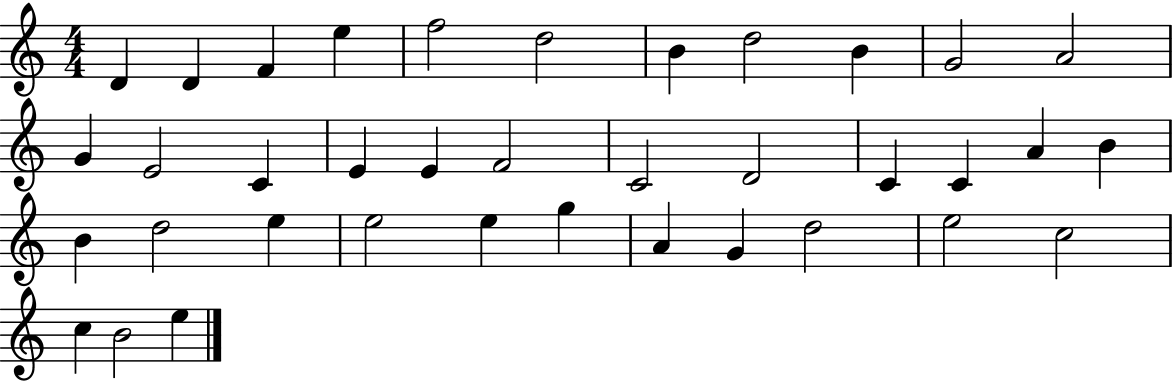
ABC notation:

X:1
T:
M:4/4
L:1/8
K:C
D2 D2 F2 e2 | f4 d4 | B2 d4 B2 | G4 A4 |
G2 E4 C2 | E2 E2 F4 | C4 D4 | C2 C2 A2 B2 |
B2 d4 e2 | e4 e2 g2 | A2 G2 d4 | e4 c4 |
c2 B4 e2 |]